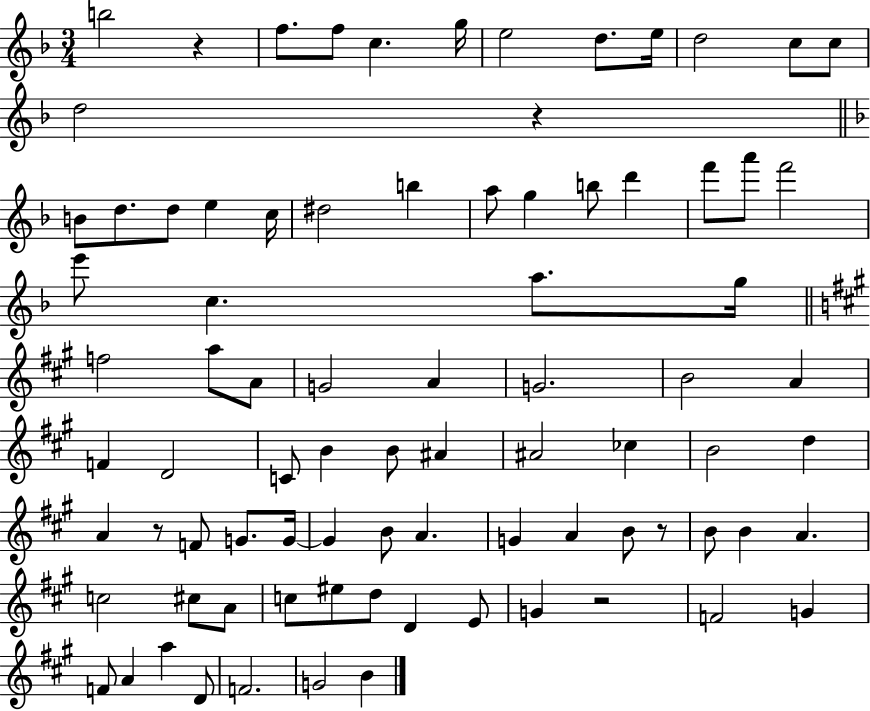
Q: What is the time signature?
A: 3/4